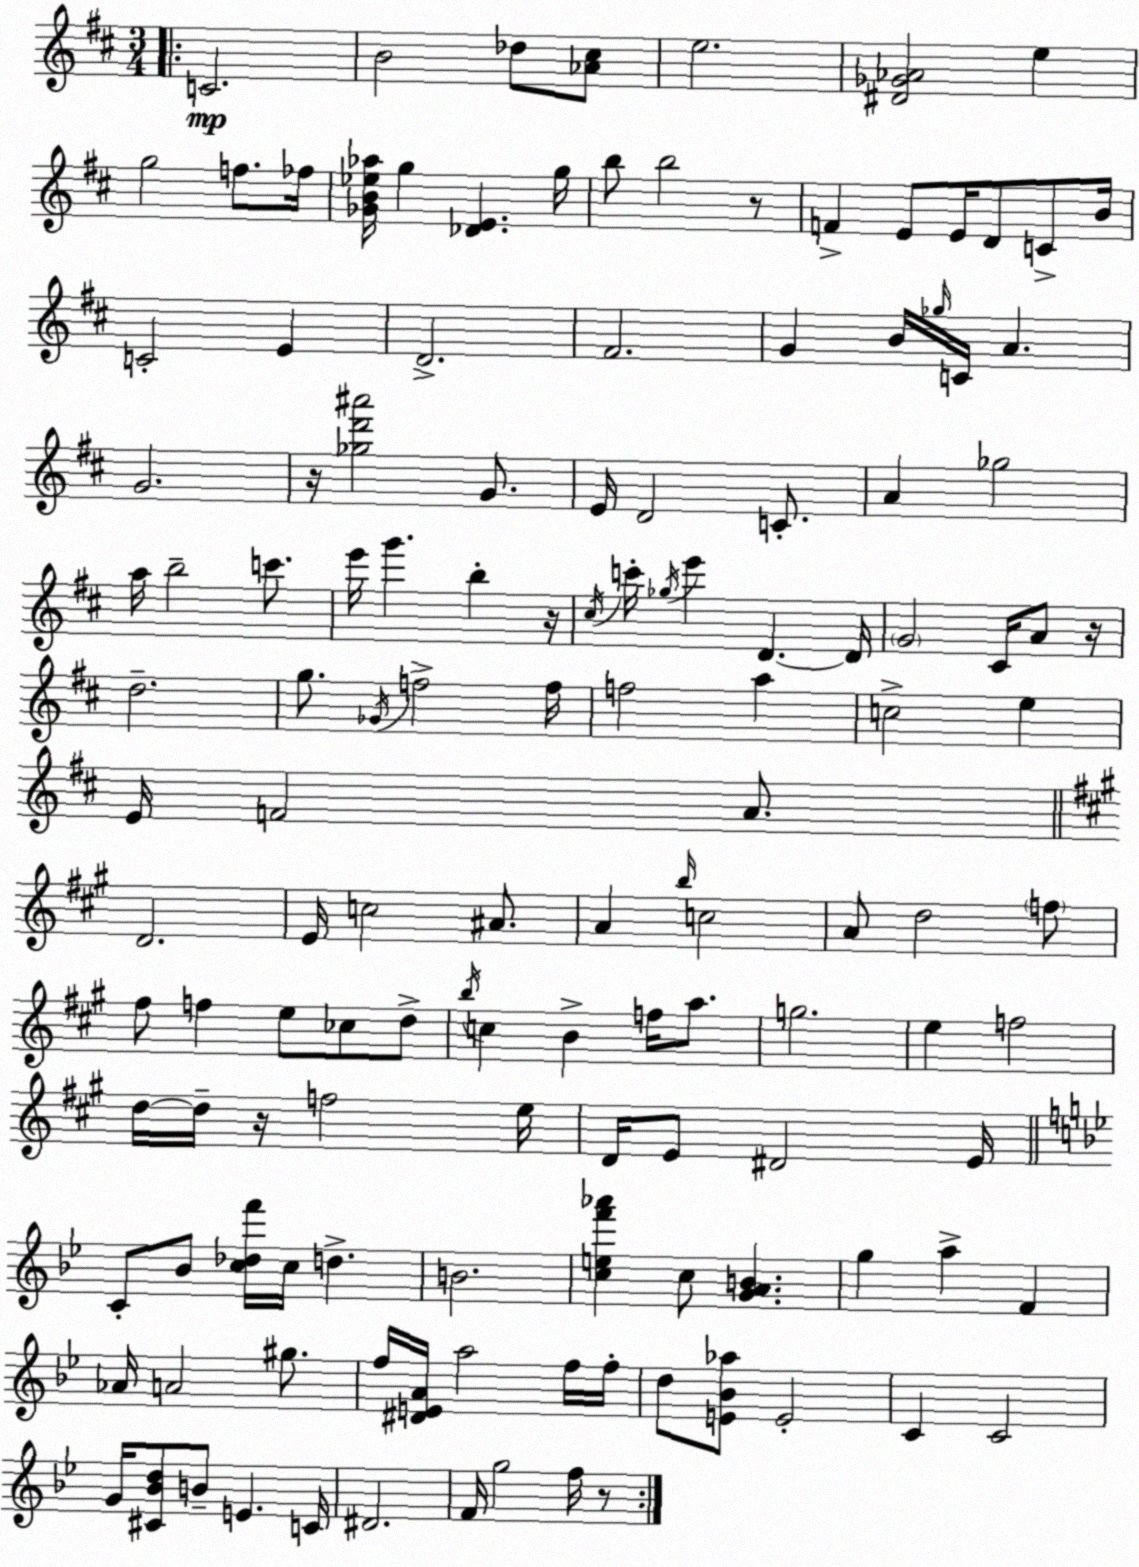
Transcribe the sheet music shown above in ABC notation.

X:1
T:
M:3/4
L:1/8
K:D
|: !mp!=C6 | B4 _d [_Ac] | e6 | [^D_G_A]4 e2 |
g4 =f3/2 _f/2 | [_GB_e_a]/2 =g2 [_D=E]3 =g/2 | b b4 z | !accent!=F2 E E/2 D !accent!=C B/2 |
.=C4 E2 | !accent!D6 | F6 | G2 B/2 {_g/2} =C/2 A3 |
G6 | z/2 [_gd'^a']4 =G3/2 | E/2 D4 .=C3/2 | A2 _g4 |
a/2 !tenuto!b4 =c'3/2 | e'/2 g'3 .b2 z/2 | {/c/2} .=c'/2 {/_g/2} e'2 D3- D/2 | G4 C/2 A z/2 |
!tenuto!d6 | g3/2 {/_G/2} !accent!=f4 =f/2 | =f4 a2 | !accent!=c4 e2 |
E/2 =F4 A3/2 ||
K:A
D6 | E/2 =c4 ^A3/2 | A2 {b/2} =c4 | A d4 =f |
f =f2 e _c !accent!d | {/b/2} =c2 !accent!B2 =f/2 a3/2 | =g6 | e2 =f4 |
d/2- !tenuto!d/2 z/2 =f4 e/2 | D/2 E ^D4 E/2 ||
K:Gm
.C B [c_df']/2 c/2 !accent!=d3 | =B6 | [c=ef'_a']2 c [G=A=B]3 | g2 !accent!a2 F2 |
_A/2 =A4 ^g3/2 | f/2 [^D=EA]/2 a4 f/2 .f/2 | d [=EB_a] .=E4 | C2 C4 |
G/2 [^CBd] !tenuto!=B =E3 =C/2 | ^D6 | F/2 g4 f/2 z :|